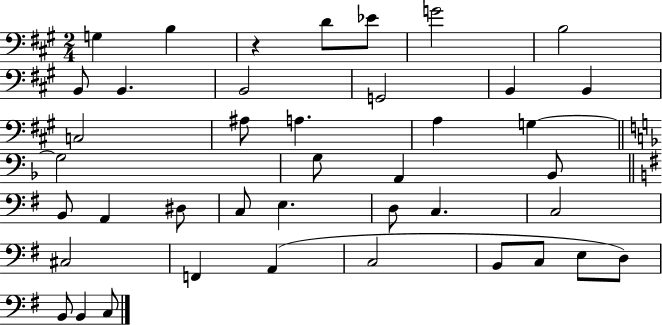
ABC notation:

X:1
T:
M:2/4
L:1/8
K:A clef=bass
=G,2 B,2 | z2 D _E | =G4 | B,4 |
B,, B,,3 | B,,4 | =G,,4 | B,,2 B,,2 |
=C,4 | ^A, =A,3 | A,2 =G,2- ||
K:F clef=bass
G,4 | G, A,,2 B,, ||
K:G clef=bass
B,, A,,2 ^D, | C, E,3 | D, C,3 | C,4 |
^C,4 | =F,,2 (A,,2 | C,4 | B,, C, E, D,) |
B,, B,,2 C, |]